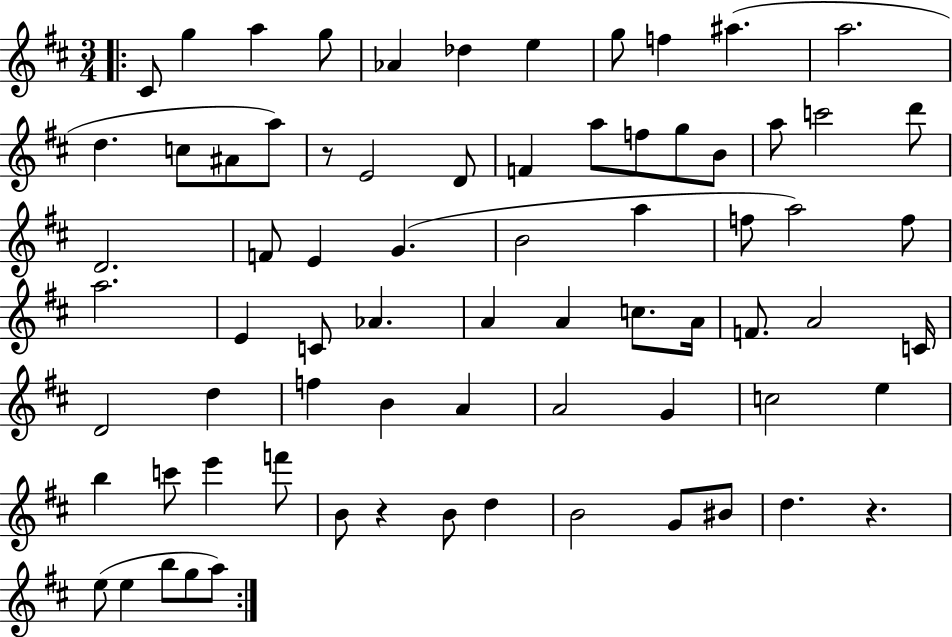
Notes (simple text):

C#4/e G5/q A5/q G5/e Ab4/q Db5/q E5/q G5/e F5/q A#5/q. A5/h. D5/q. C5/e A#4/e A5/e R/e E4/h D4/e F4/q A5/e F5/e G5/e B4/e A5/e C6/h D6/e D4/h. F4/e E4/q G4/q. B4/h A5/q F5/e A5/h F5/e A5/h. E4/q C4/e Ab4/q. A4/q A4/q C5/e. A4/s F4/e. A4/h C4/s D4/h D5/q F5/q B4/q A4/q A4/h G4/q C5/h E5/q B5/q C6/e E6/q F6/e B4/e R/q B4/e D5/q B4/h G4/e B#4/e D5/q. R/q. E5/e E5/q B5/e G5/e A5/e